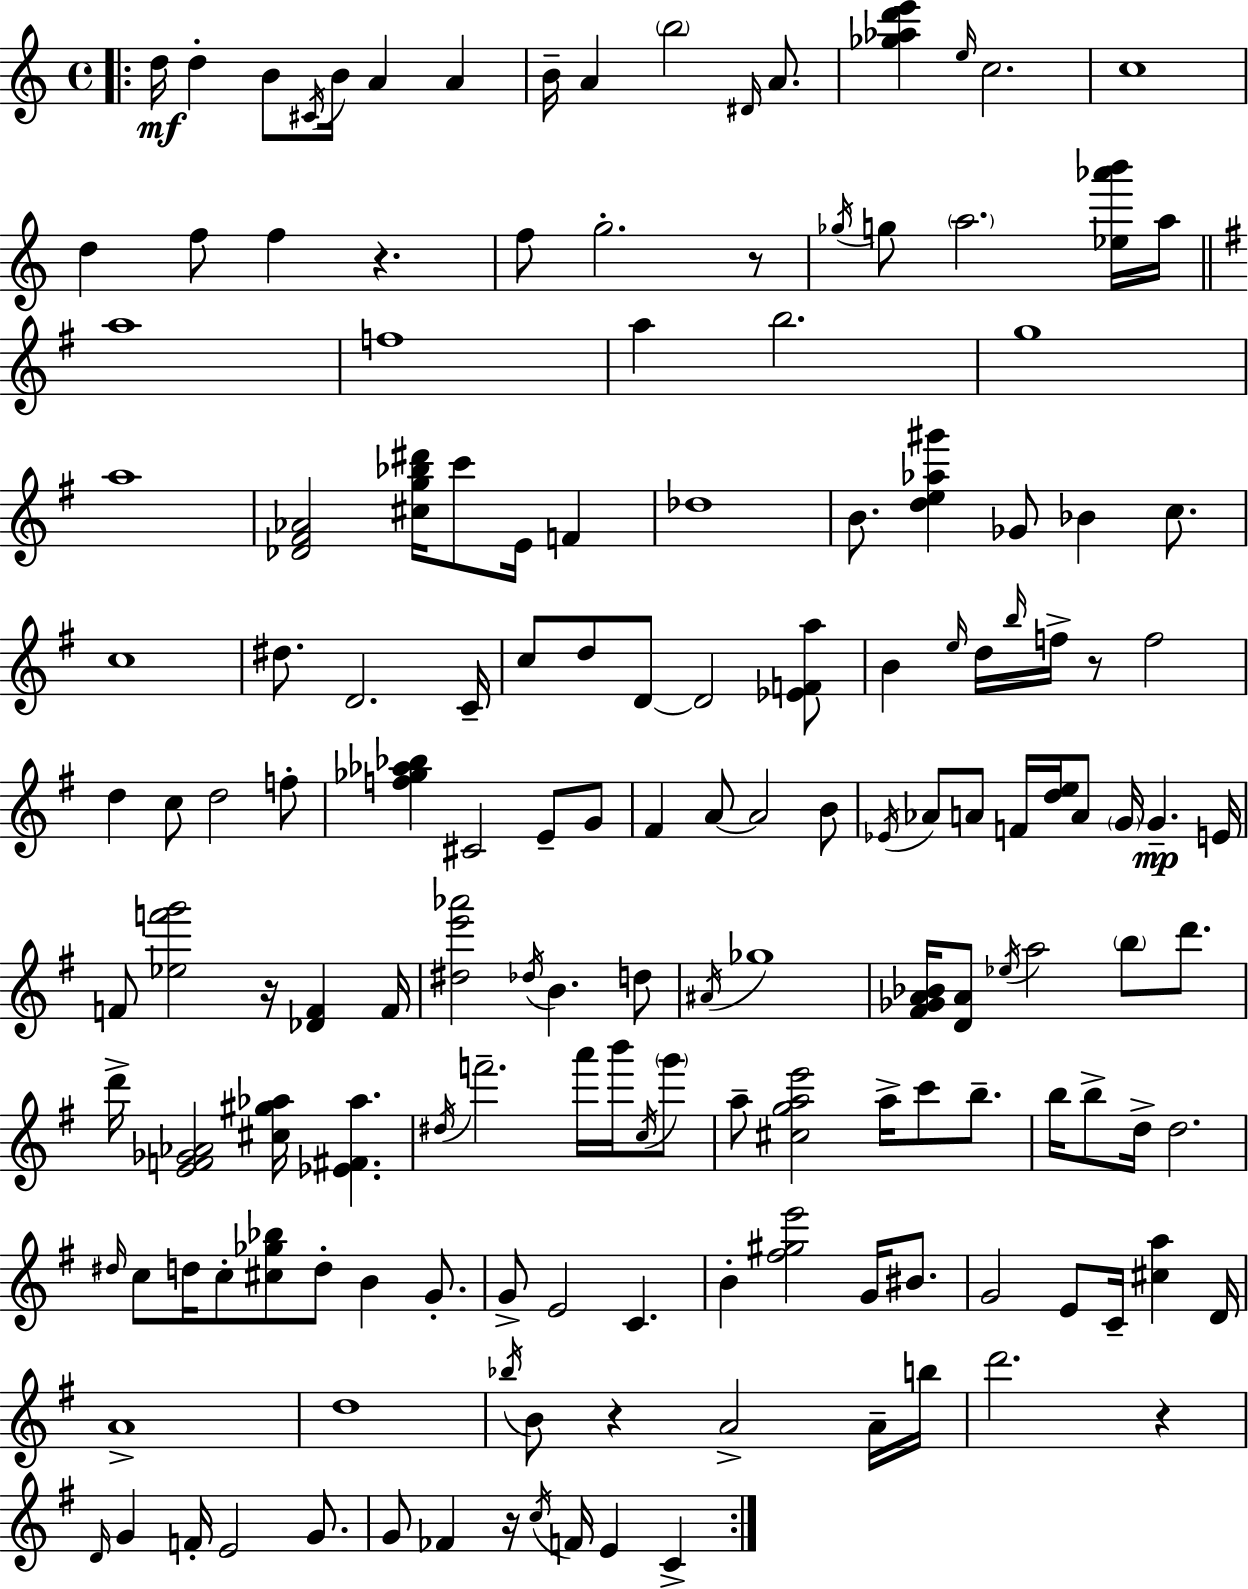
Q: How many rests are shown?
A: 7